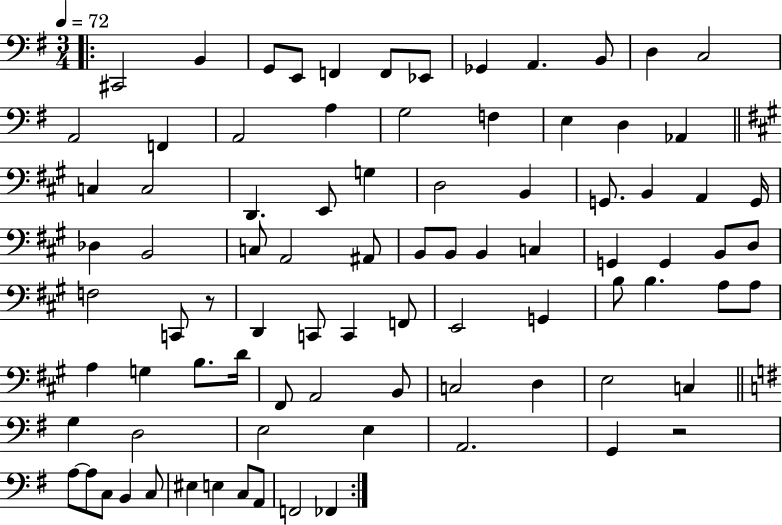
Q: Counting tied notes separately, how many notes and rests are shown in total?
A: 87